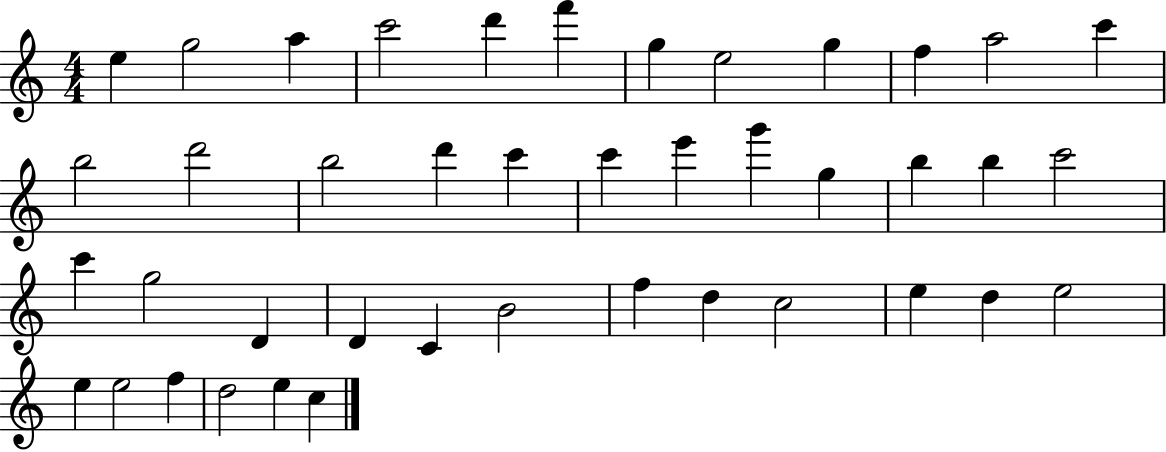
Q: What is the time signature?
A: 4/4